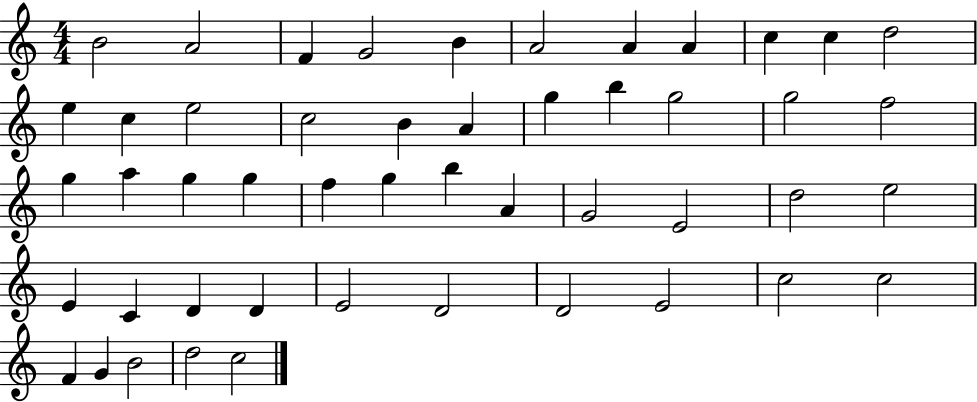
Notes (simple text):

B4/h A4/h F4/q G4/h B4/q A4/h A4/q A4/q C5/q C5/q D5/h E5/q C5/q E5/h C5/h B4/q A4/q G5/q B5/q G5/h G5/h F5/h G5/q A5/q G5/q G5/q F5/q G5/q B5/q A4/q G4/h E4/h D5/h E5/h E4/q C4/q D4/q D4/q E4/h D4/h D4/h E4/h C5/h C5/h F4/q G4/q B4/h D5/h C5/h